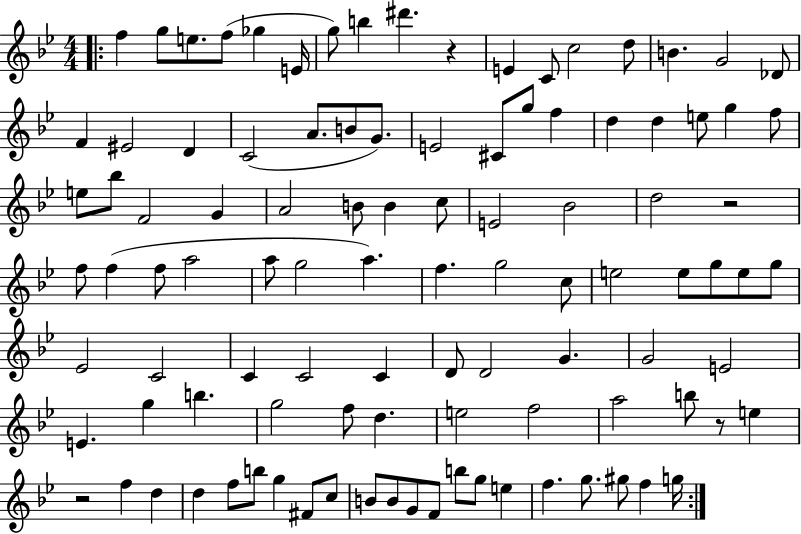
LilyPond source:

{
  \clef treble
  \numericTimeSignature
  \time 4/4
  \key bes \major
  \repeat volta 2 { \bar ".|:" f''4 g''8 e''8. f''8( ges''4 e'16 | g''8) b''4 dis'''4. r4 | e'4 c'8 c''2 d''8 | b'4. g'2 des'8 | \break f'4 eis'2 d'4 | c'2( a'8. b'8 g'8.) | e'2 cis'8 g''8 f''4 | d''4 d''4 e''8 g''4 f''8 | \break e''8 bes''8 f'2 g'4 | a'2 b'8 b'4 c''8 | e'2 bes'2 | d''2 r2 | \break f''8 f''4( f''8 a''2 | a''8 g''2 a''4.) | f''4. g''2 c''8 | e''2 e''8 g''8 e''8 g''8 | \break ees'2 c'2 | c'4 c'2 c'4 | d'8 d'2 g'4. | g'2 e'2 | \break e'4. g''4 b''4. | g''2 f''8 d''4. | e''2 f''2 | a''2 b''8 r8 e''4 | \break r2 f''4 d''4 | d''4 f''8 b''8 g''4 fis'8 c''8 | b'8 b'8 g'8 f'8 b''8 g''8 e''4 | f''4. g''8. gis''8 f''4 g''16 | \break }
}